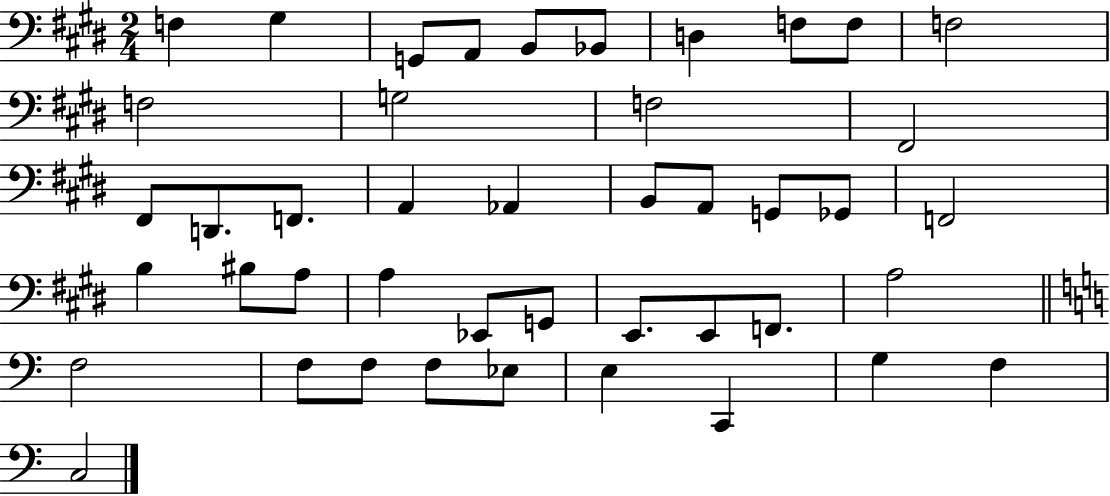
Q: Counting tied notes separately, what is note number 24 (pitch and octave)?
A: F2